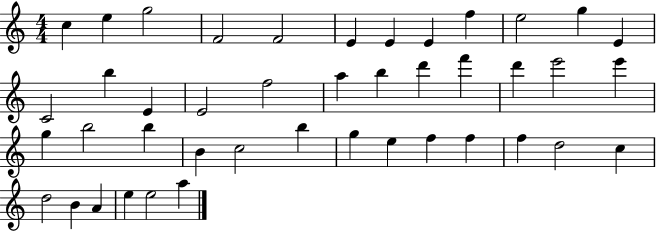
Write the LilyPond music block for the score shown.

{
  \clef treble
  \numericTimeSignature
  \time 4/4
  \key c \major
  c''4 e''4 g''2 | f'2 f'2 | e'4 e'4 e'4 f''4 | e''2 g''4 e'4 | \break c'2 b''4 e'4 | e'2 f''2 | a''4 b''4 d'''4 f'''4 | d'''4 e'''2 e'''4 | \break g''4 b''2 b''4 | b'4 c''2 b''4 | g''4 e''4 f''4 f''4 | f''4 d''2 c''4 | \break d''2 b'4 a'4 | e''4 e''2 a''4 | \bar "|."
}